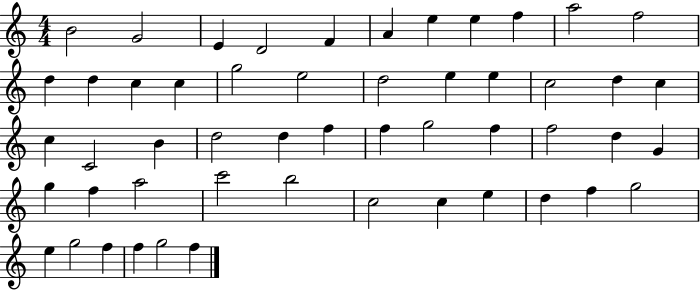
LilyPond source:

{
  \clef treble
  \numericTimeSignature
  \time 4/4
  \key c \major
  b'2 g'2 | e'4 d'2 f'4 | a'4 e''4 e''4 f''4 | a''2 f''2 | \break d''4 d''4 c''4 c''4 | g''2 e''2 | d''2 e''4 e''4 | c''2 d''4 c''4 | \break c''4 c'2 b'4 | d''2 d''4 f''4 | f''4 g''2 f''4 | f''2 d''4 g'4 | \break g''4 f''4 a''2 | c'''2 b''2 | c''2 c''4 e''4 | d''4 f''4 g''2 | \break e''4 g''2 f''4 | f''4 g''2 f''4 | \bar "|."
}